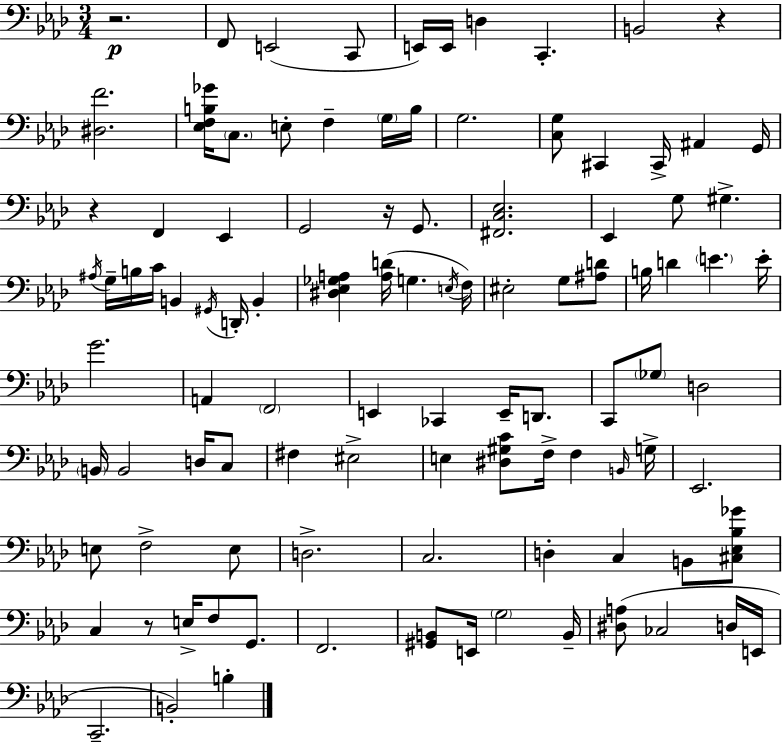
R/h. F2/e E2/h C2/e E2/s E2/s D3/q C2/q. B2/h R/q [D#3,F4]/h. [Eb3,F3,B3,Gb4]/s C3/e. E3/e F3/q G3/s B3/s G3/h. [C3,G3]/e C#2/q C#2/s A#2/q G2/s R/q F2/q Eb2/q G2/h R/s G2/e. [F#2,C3,Eb3]/h. Eb2/q G3/e G#3/q. {A#3/s} G3/s B3/s C4/s B2/q {G#2/s} D2/s B2/q [D#3,Eb3,Gb3,A3]/q [A3,D4]/s G3/q. {E3/s} F3/s E#3/h G3/e [A#3,D4]/e B3/s D4/q E4/q. E4/s G4/h. A2/q F2/h E2/q Cb2/q E2/s D2/e. C2/e Gb3/e D3/h B2/s B2/h D3/s C3/e F#3/q E#3/h E3/q [D#3,G#3,C4]/e F3/s F3/q {B2/s} G3/s Eb2/h. E3/e F3/h E3/e D3/h. C3/h. D3/q C3/q B2/e [C#3,Eb3,Bb3,Gb4]/e C3/q R/e E3/s F3/e G2/e. F2/h. [G#2,B2]/e E2/s G3/h B2/s [D#3,A3]/e Cb3/h D3/s E2/s C2/h. B2/h B3/q